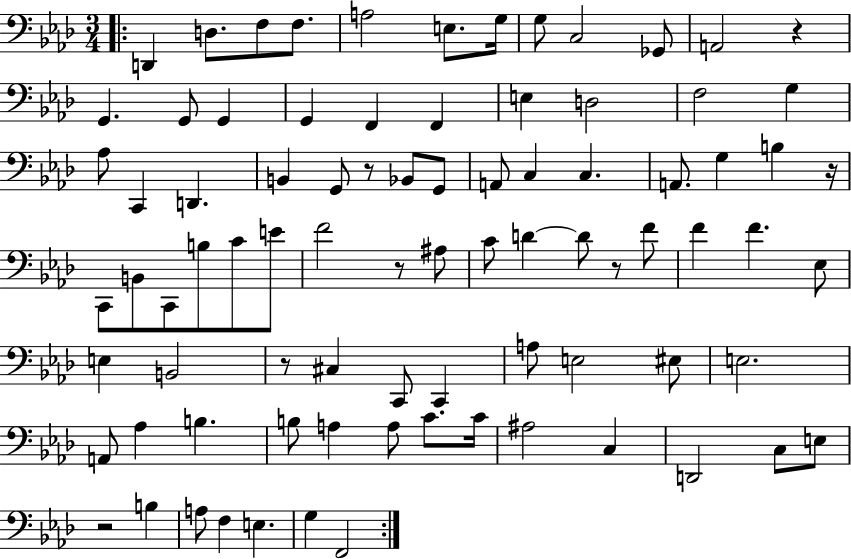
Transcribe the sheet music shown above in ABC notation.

X:1
T:
M:3/4
L:1/8
K:Ab clef=bass
|: =D,,2 =D,3/2 F, F,3/2 | =A,4 =E,3/2 G,/2 | G, C,4 _G,, | =A,,4 z2 |
G,,3 G,, G,,2 | G,,2 F,,2 F,,2 | =E,2 =D,4 | F,4 G,2 |
A, C,,2 =D,,3 | =B,,2 G,, z _B,, G,, | =A,, C,2 C,3 | =A,,3/2 G,2 =B,2 z/2 |
C,, =B,, C,, =B, C =E | F4 z ^A, | C =D2- =D z F | F2 F3 E, |
=E,2 =B,,4 | z ^C,2 =C,, =C,,2 | =A, =E,4 ^E, | =E,6 |
=A,, _A,2 =B,3 | =B, =A,2 =A, C3/2 C/2 | ^A,4 C,2 | =D,,4 C, =E, |
z4 =B,2 | =A, F,2 =E,3 | G,2 F,,4 :|